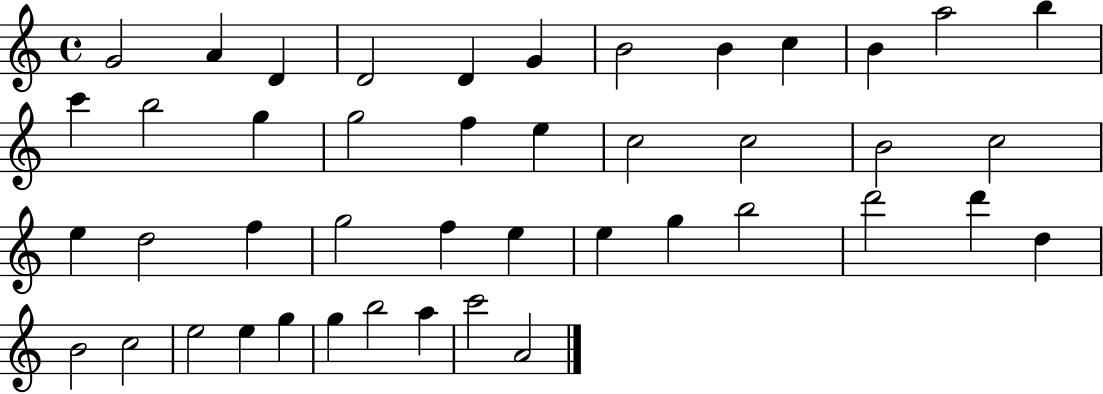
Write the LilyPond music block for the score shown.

{
  \clef treble
  \time 4/4
  \defaultTimeSignature
  \key c \major
  g'2 a'4 d'4 | d'2 d'4 g'4 | b'2 b'4 c''4 | b'4 a''2 b''4 | \break c'''4 b''2 g''4 | g''2 f''4 e''4 | c''2 c''2 | b'2 c''2 | \break e''4 d''2 f''4 | g''2 f''4 e''4 | e''4 g''4 b''2 | d'''2 d'''4 d''4 | \break b'2 c''2 | e''2 e''4 g''4 | g''4 b''2 a''4 | c'''2 a'2 | \break \bar "|."
}